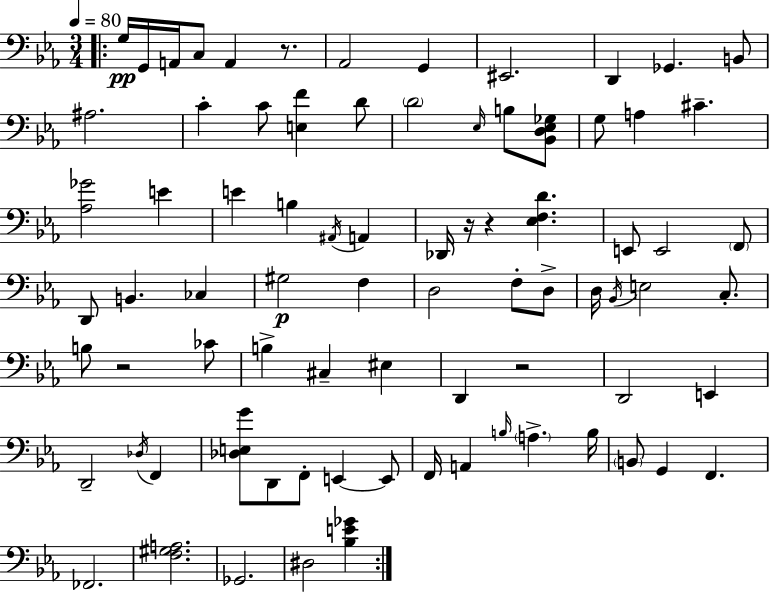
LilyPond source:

{
  \clef bass
  \numericTimeSignature
  \time 3/4
  \key ees \major
  \tempo 4 = 80
  \repeat volta 2 { \bar ".|:" g16\pp g,16 a,16 c8 a,4 r8. | aes,2 g,4 | eis,2. | d,4 ges,4. b,8 | \break ais2. | c'4-. c'8 <e f'>4 d'8 | \parenthesize d'2 \grace { ees16 } b8 <bes, d ees ges>8 | g8 a4 cis'4.-- | \break <aes ges'>2 e'4 | e'4 b4 \acciaccatura { ais,16 } a,4 | des,16 r16 r4 <ees f d'>4. | e,8 e,2 \parenthesize f,8 | \break d,8 b,4. ces4 | gis2\p f4 | d2 f8-. d8-> | d16 \acciaccatura { bes,16 } e2 c8.-. | \break b8 r2 ces'8 | b4-> cis4-- eis4 | d,4 r2 | d,2 e,4 | \break d,2-- \acciaccatura { des16 } f,4 | <des e g'>8 d,8 f,8-. e,4~ e,8 | f,16 a,4 \grace { b16 } \parenthesize a4.-> b16 | \parenthesize b,8 g,4 f,4. | \break fes,2. | <f gis a>2. | ges,2. | dis2 <bes e' ges'>4 | \break }
}